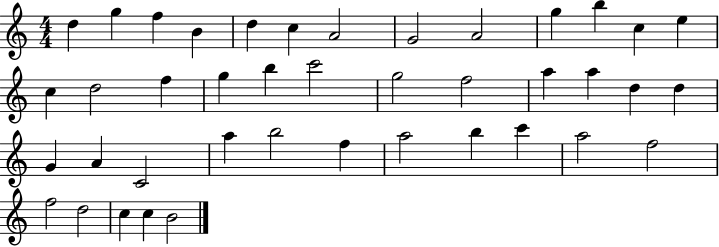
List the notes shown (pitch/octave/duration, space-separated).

D5/q G5/q F5/q B4/q D5/q C5/q A4/h G4/h A4/h G5/q B5/q C5/q E5/q C5/q D5/h F5/q G5/q B5/q C6/h G5/h F5/h A5/q A5/q D5/q D5/q G4/q A4/q C4/h A5/q B5/h F5/q A5/h B5/q C6/q A5/h F5/h F5/h D5/h C5/q C5/q B4/h